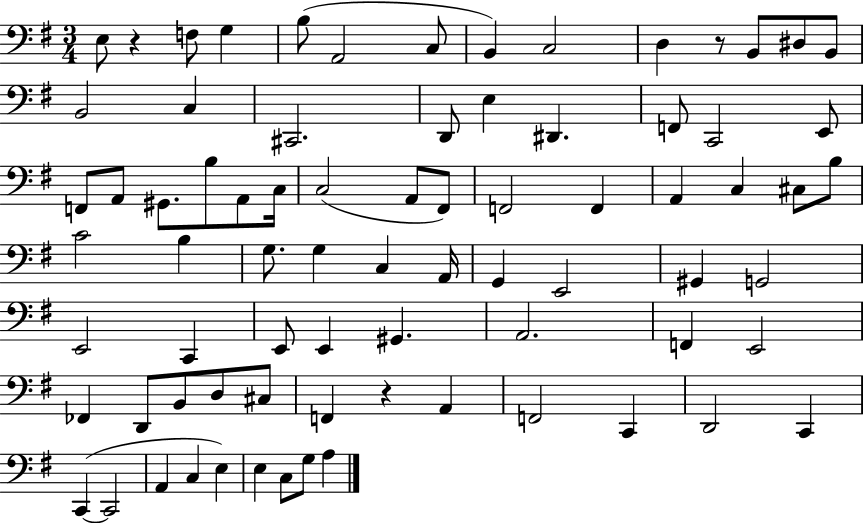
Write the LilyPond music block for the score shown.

{
  \clef bass
  \numericTimeSignature
  \time 3/4
  \key g \major
  e8 r4 f8 g4 | b8( a,2 c8 | b,4) c2 | d4 r8 b,8 dis8 b,8 | \break b,2 c4 | cis,2. | d,8 e4 dis,4. | f,8 c,2 e,8 | \break f,8 a,8 gis,8. b8 a,8 c16 | c2( a,8 fis,8) | f,2 f,4 | a,4 c4 cis8 b8 | \break c'2 b4 | g8. g4 c4 a,16 | g,4 e,2 | gis,4 g,2 | \break e,2 c,4 | e,8 e,4 gis,4. | a,2. | f,4 e,2 | \break fes,4 d,8 b,8 d8 cis8 | f,4 r4 a,4 | f,2 c,4 | d,2 c,4 | \break c,4~( c,2 | a,4 c4 e4) | e4 c8 g8 a4 | \bar "|."
}